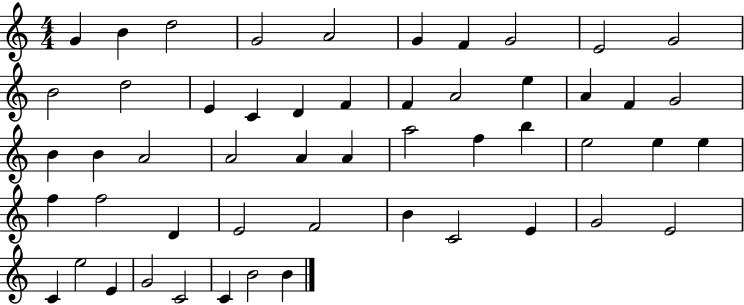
{
  \clef treble
  \numericTimeSignature
  \time 4/4
  \key c \major
  g'4 b'4 d''2 | g'2 a'2 | g'4 f'4 g'2 | e'2 g'2 | \break b'2 d''2 | e'4 c'4 d'4 f'4 | f'4 a'2 e''4 | a'4 f'4 g'2 | \break b'4 b'4 a'2 | a'2 a'4 a'4 | a''2 f''4 b''4 | e''2 e''4 e''4 | \break f''4 f''2 d'4 | e'2 f'2 | b'4 c'2 e'4 | g'2 e'2 | \break c'4 e''2 e'4 | g'2 c'2 | c'4 b'2 b'4 | \bar "|."
}